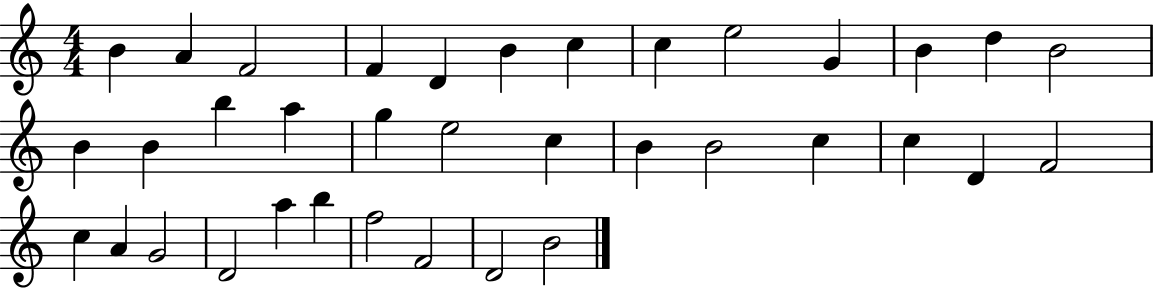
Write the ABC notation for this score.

X:1
T:
M:4/4
L:1/8
K:C
B2 A2 F4 | F2 D2 B2 c2 | c2 e4 G2 | B2 d2 B4 |
B2 B2 b2 a2 | g2 e4 c2 | B2 B4 c2 | c2 D2 F4 |
c2 A2 G4 | D4 a2 b2 | f4 F4 | D4 B4 |]